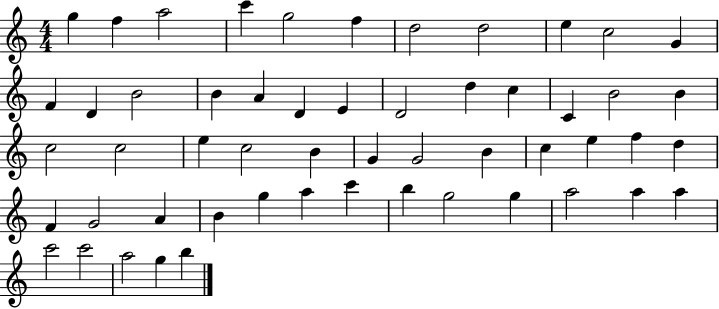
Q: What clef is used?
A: treble